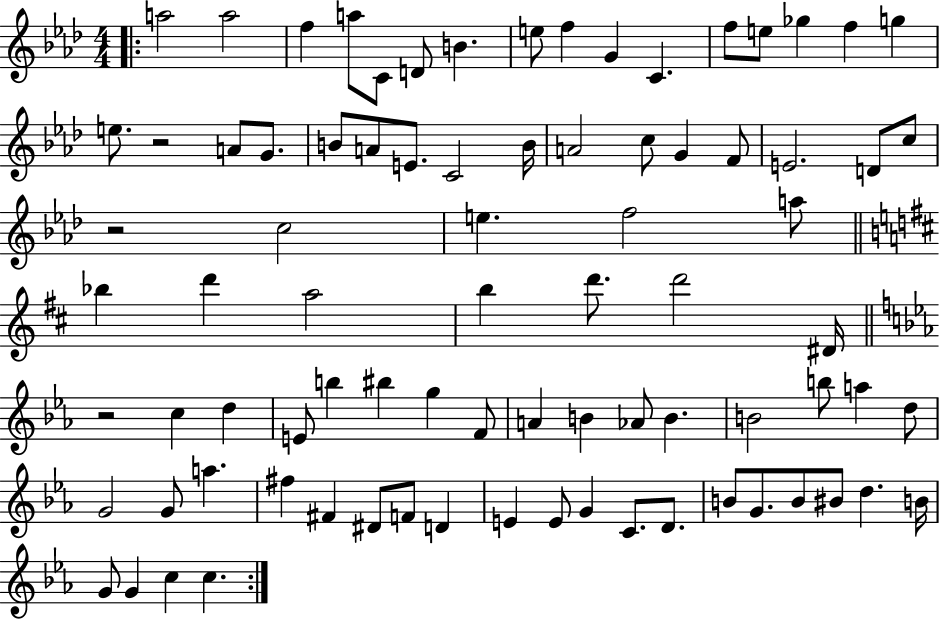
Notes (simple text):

A5/h A5/h F5/q A5/e C4/e D4/e B4/q. E5/e F5/q G4/q C4/q. F5/e E5/e Gb5/q F5/q G5/q E5/e. R/h A4/e G4/e. B4/e A4/e E4/e. C4/h B4/s A4/h C5/e G4/q F4/e E4/h. D4/e C5/e R/h C5/h E5/q. F5/h A5/e Bb5/q D6/q A5/h B5/q D6/e. D6/h D#4/s R/h C5/q D5/q E4/e B5/q B#5/q G5/q F4/e A4/q B4/q Ab4/e B4/q. B4/h B5/e A5/q D5/e G4/h G4/e A5/q. F#5/q F#4/q D#4/e F4/e D4/q E4/q E4/e G4/q C4/e. D4/e. B4/e G4/e. B4/e B#4/e D5/q. B4/s G4/e G4/q C5/q C5/q.